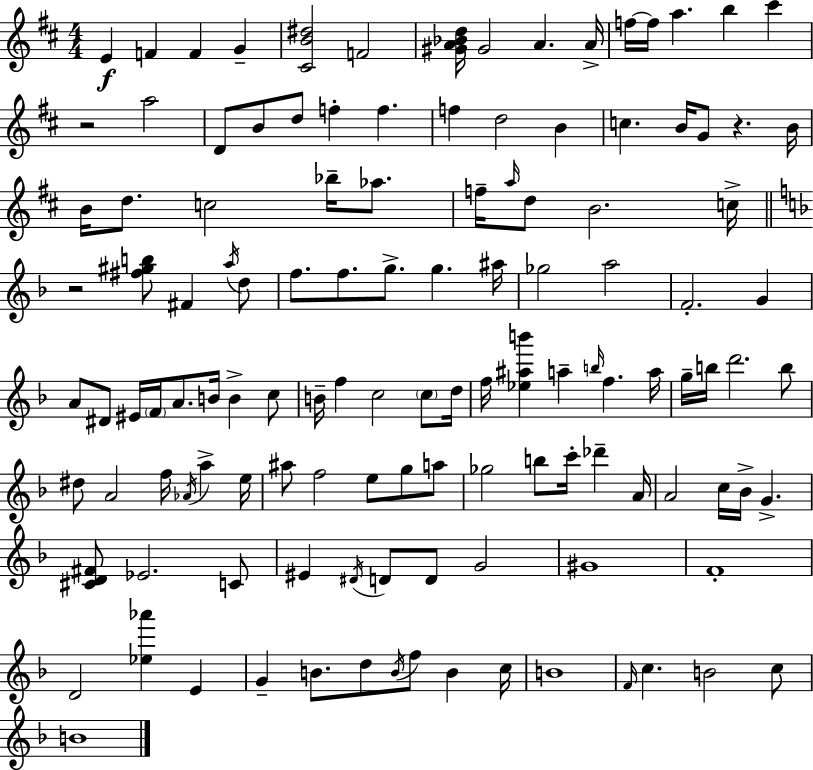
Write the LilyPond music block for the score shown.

{
  \clef treble
  \numericTimeSignature
  \time 4/4
  \key d \major
  e'4\f f'4 f'4 g'4-- | <cis' b' dis''>2 f'2 | <gis' a' bes' d''>16 gis'2 a'4. a'16-> | f''16~ f''16 a''4. b''4 cis'''4 | \break r2 a''2 | d'8 b'8 d''8 f''4-. f''4. | f''4 d''2 b'4 | c''4. b'16 g'8 r4. b'16 | \break b'16 d''8. c''2 bes''16-- aes''8. | f''16-- \grace { a''16 } d''8 b'2. c''16-> | \bar "||" \break \key f \major r2 <fis'' gis'' b''>8 fis'4 \acciaccatura { a''16 } d''8 | f''8. f''8. g''8.-> g''4. ais''16 | ges''2 a''2 | f'2.-. g'4 | \break a'8 dis'8 eis'16 \parenthesize f'16 a'8. b'16 b'4-> c''8 | b'16-- f''4 c''2 \parenthesize c''8 d''16 | f''16 <ees'' ais'' b'''>4 a''4-- \grace { b''16 } f''4. a''16 | g''16-- b''16 d'''2. b''8 | \break dis''8 a'2 f''16 \acciaccatura { aes'16 } a''4-> e''16 | ais''8 f''2 e''8 g''8 a''8 | ges''2 b''8 c'''16-. des'''4-- a'16 | a'2 c''16 bes'16-> g'4.-> | \break <cis' d' fis'>8 ees'2. c'8 | eis'4 \acciaccatura { dis'16 } d'8 d'8 g'2 | gis'1 | f'1-. | \break d'2 <ees'' aes'''>4 e'4 | g'4-- b'8. d''8 \acciaccatura { b'16 } f''8 b'4 c''16 | b'1 | \grace { f'16 } c''4. b'2 c''8 | \break b'1 | \bar "|."
}